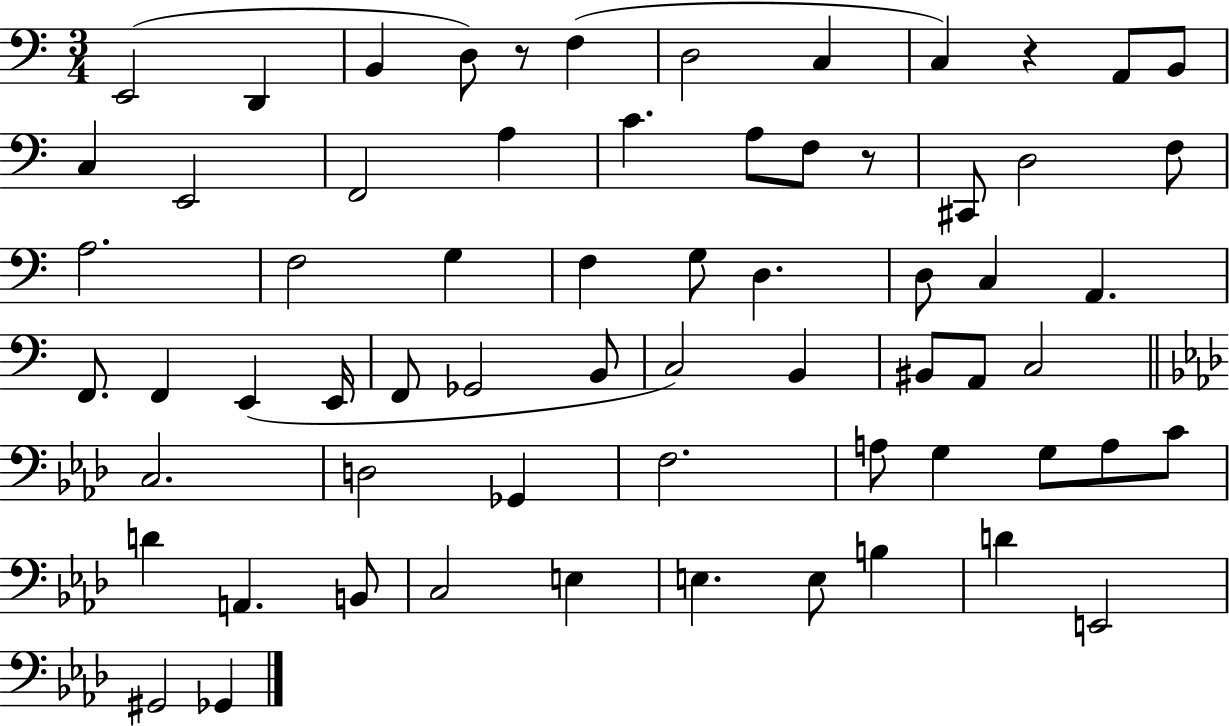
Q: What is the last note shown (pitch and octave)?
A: Gb2